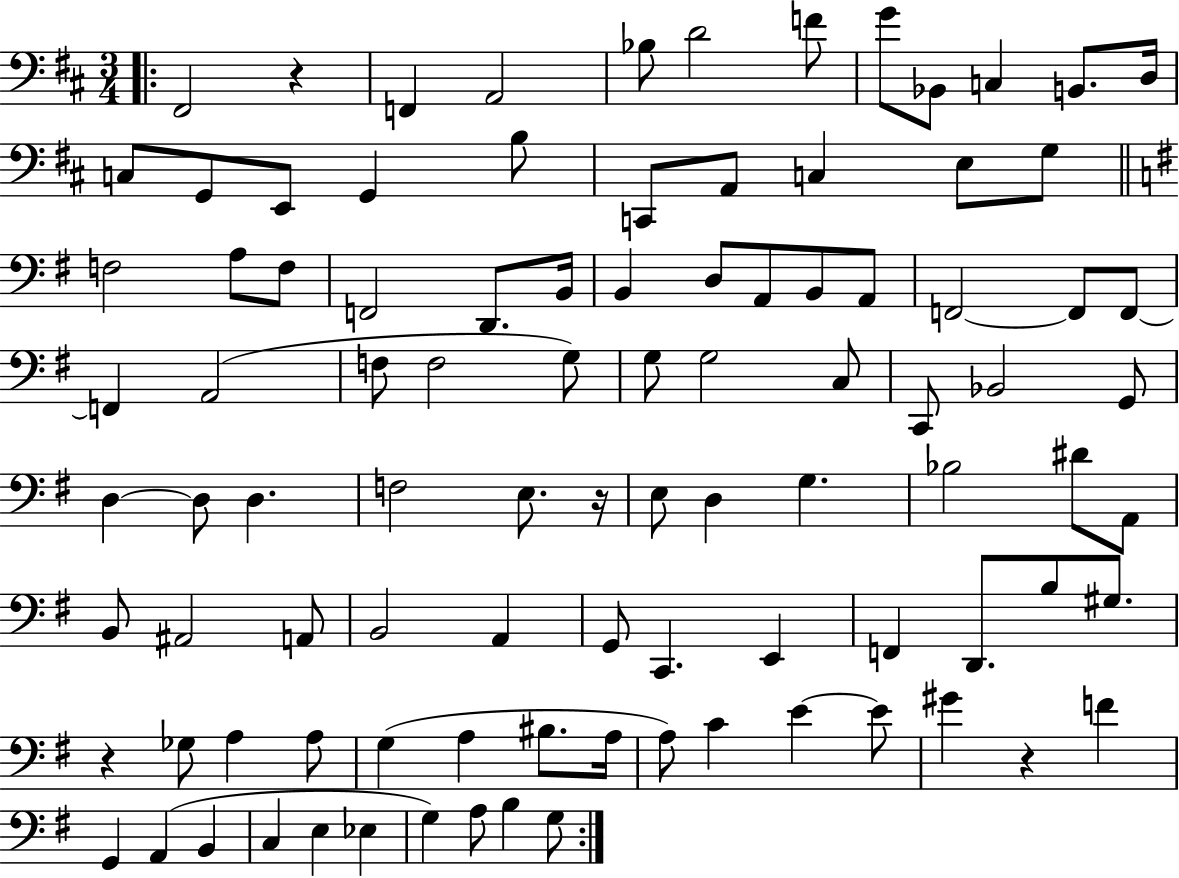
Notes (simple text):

F#2/h R/q F2/q A2/h Bb3/e D4/h F4/e G4/e Bb2/e C3/q B2/e. D3/s C3/e G2/e E2/e G2/q B3/e C2/e A2/e C3/q E3/e G3/e F3/h A3/e F3/e F2/h D2/e. B2/s B2/q D3/e A2/e B2/e A2/e F2/h F2/e F2/e F2/q A2/h F3/e F3/h G3/e G3/e G3/h C3/e C2/e Bb2/h G2/e D3/q D3/e D3/q. F3/h E3/e. R/s E3/e D3/q G3/q. Bb3/h D#4/e A2/e B2/e A#2/h A2/e B2/h A2/q G2/e C2/q. E2/q F2/q D2/e. B3/e G#3/e. R/q Gb3/e A3/q A3/e G3/q A3/q B#3/e. A3/s A3/e C4/q E4/q E4/e G#4/q R/q F4/q G2/q A2/q B2/q C3/q E3/q Eb3/q G3/q A3/e B3/q G3/e